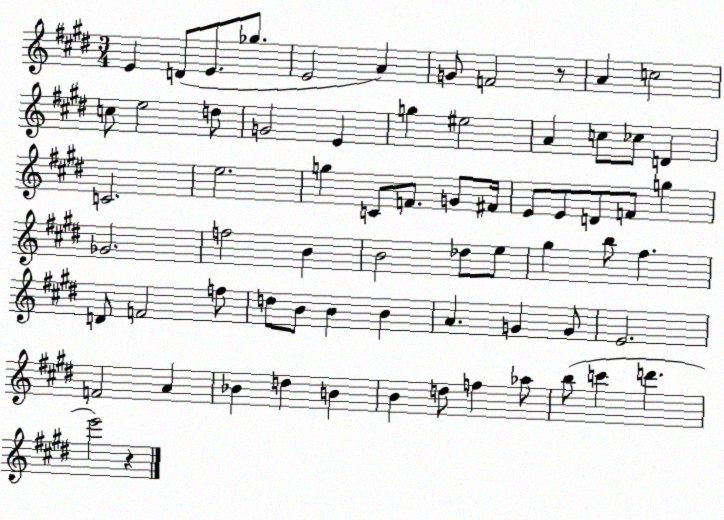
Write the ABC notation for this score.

X:1
T:
M:3/4
L:1/8
K:E
E2 (=D E3/2 _g3/2 | E4 A2) | =G =F4 z | A2 =c4 |
=c e4 =d | =G4 E2 | =g2 ^e4 | A2 =c _c =D2 |
=C6 | e6 | =g2 =C =F3/2 =G ^F/2 | E E =D =F =g2 |
_G6 | =f4 B2 | B4 _d e | g2 b f3 |
=D =F4 =f | =d B B2 B2 | A3 =G2 =G | E6 |
=F4 A2 | _B2 =d2 =B2 | B2 =d =f2 _a | (b =c'2 =d'3 |
e'4) z2 |]